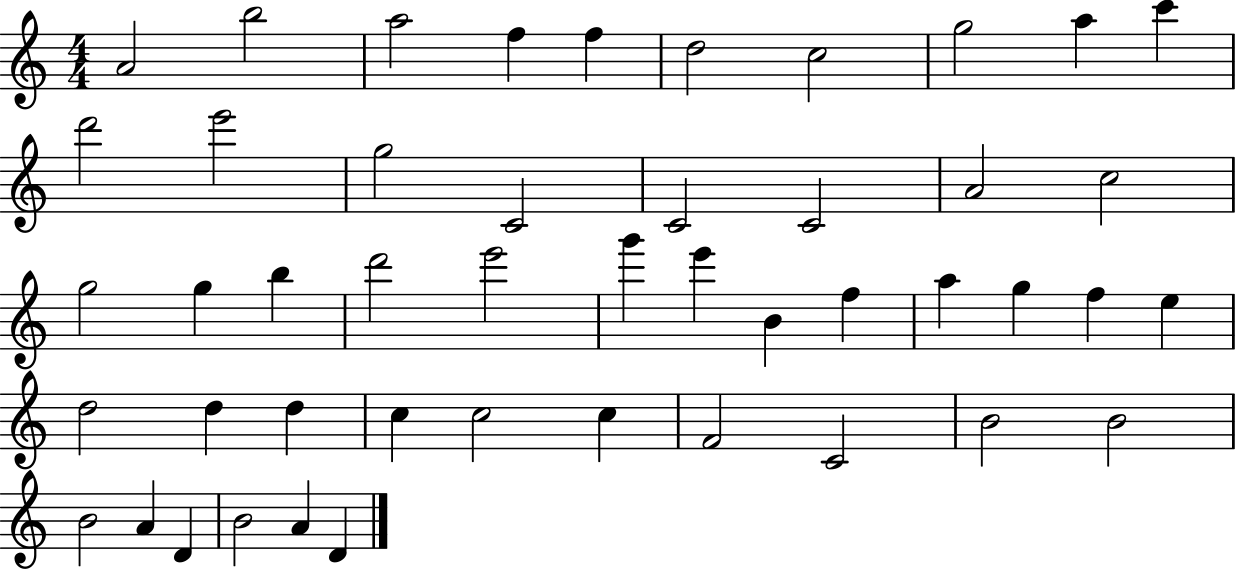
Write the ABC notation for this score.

X:1
T:
M:4/4
L:1/8
K:C
A4 b4 | a4 f2 f2 | d4 c4 | g4 a2 c'2 |
d'4 e'4 | g4 C4 | C4 C4 | A4 c4 |
g4 g2 b2 | d'4 e'4 | g'2 e'2 B2 f2 | a2 g2 f2 e2 |
d4 d2 d2 | c2 c4 c2 | F4 C4 | B4 B4 |
B4 A2 D2 | B4 A2 D2 |]